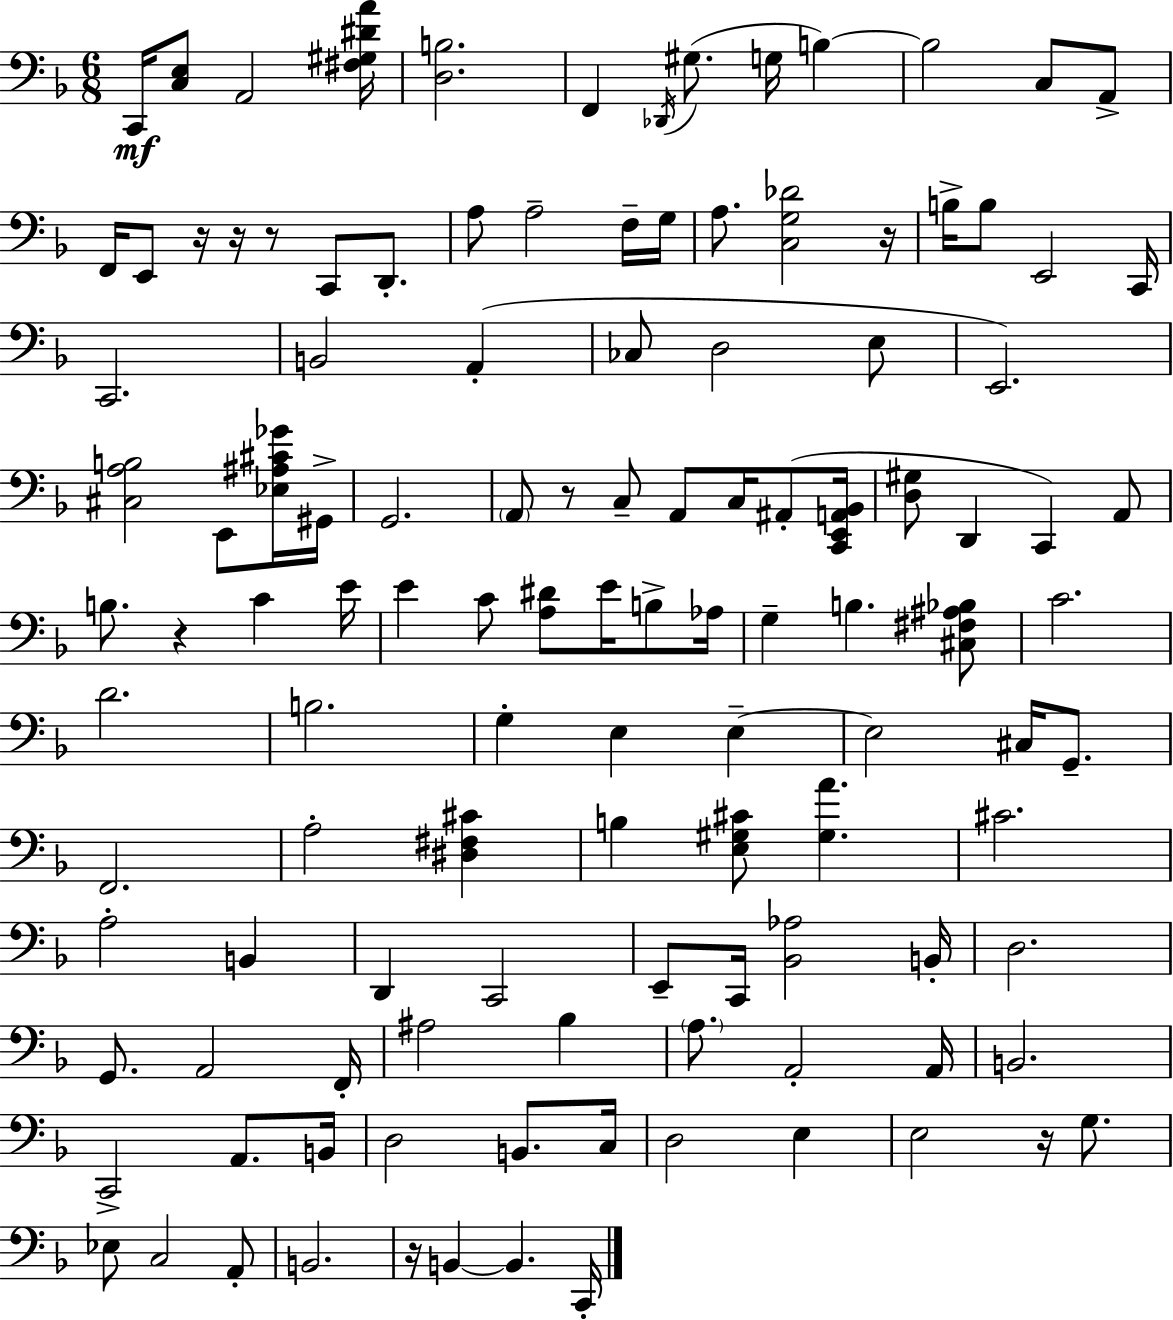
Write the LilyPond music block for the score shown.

{
  \clef bass
  \numericTimeSignature
  \time 6/8
  \key f \major
  c,16\mf <c e>8 a,2 <fis gis dis' a'>16 | <d b>2. | f,4 \acciaccatura { des,16 }( gis8. g16 b4~) | b2 c8 a,8-> | \break f,16 e,8 r16 r16 r8 c,8 d,8.-. | a8 a2-- f16-- g16 | a8. <c g des'>2 r16 | b16-> b8 e,2 c,16 | \break c,2. | b,2 a,4-.( | ces8 d2 e8 | e,2.) | \break <cis a b>2 e,8 <ees ais cis' ges'>16 gis,16-> | g,2. | \parenthesize a,8 r8 c8-- a,8 c16 ais,8-.( <c, e, a, bes,>16 | <d gis>8 d,4 c,4) a,8 | \break b8. r4 c'4 e'16 | e'4 c'8 <a dis'>8 e'16 b8-> aes16 | g4-- b4. <cis fis ais bes>8 | c'2. | \break d'2. | b2. | g4-. e4 e4--~ | e2 cis16 g,8.-- | \break f,2. | a2-. <dis fis cis'>4 | b4 <e gis cis'>8 <gis a'>4. | cis'2. | \break a2-. b,4 | d,4 c,2 | e,8-- c,16 <bes, aes>2 b,16-. | d2. | \break g,8. a,2 f,16-. | ais2 bes4 | \parenthesize a8. a,2-. a,16 | b,2. | \break c,2-> a,8. b,16 | d2 b,8. c16 | d2 e4 | e2 r16 g8. | \break ees8 c2 a,8-. | b,2. | r16 b,4~ b,4. c,16-. | \bar "|."
}